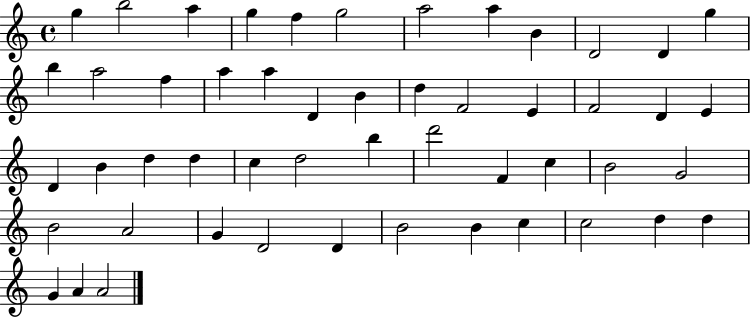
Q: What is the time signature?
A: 4/4